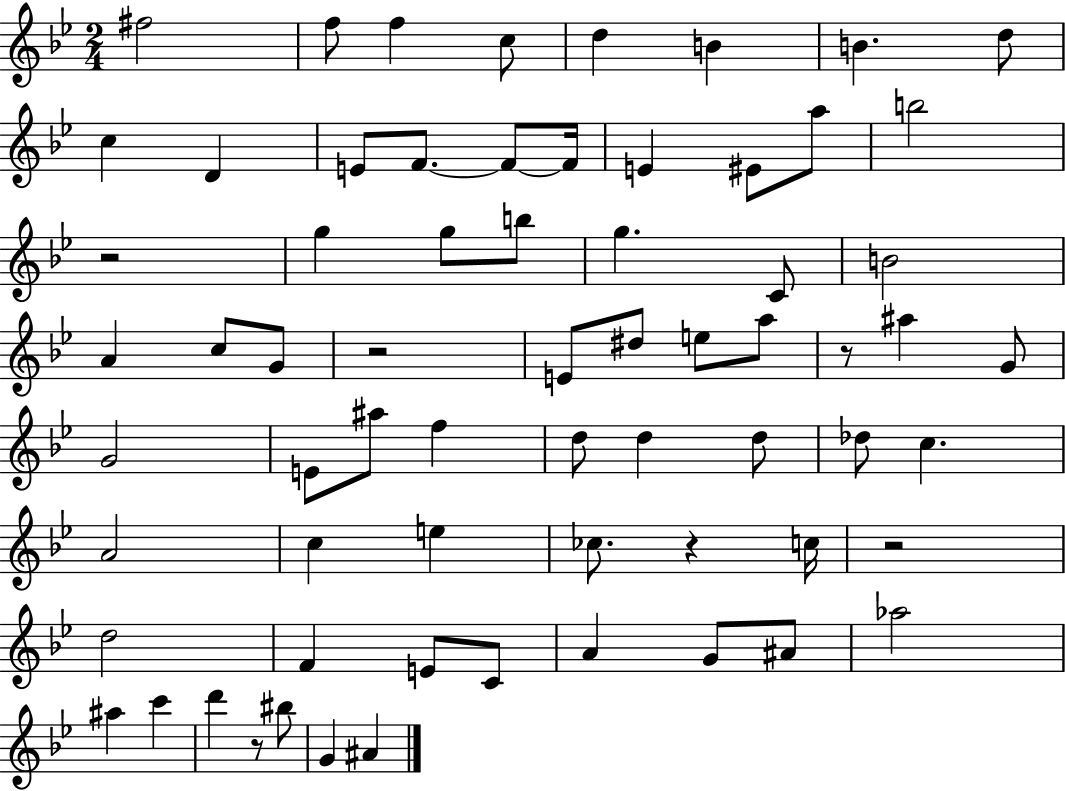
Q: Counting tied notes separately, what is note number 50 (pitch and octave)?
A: E4